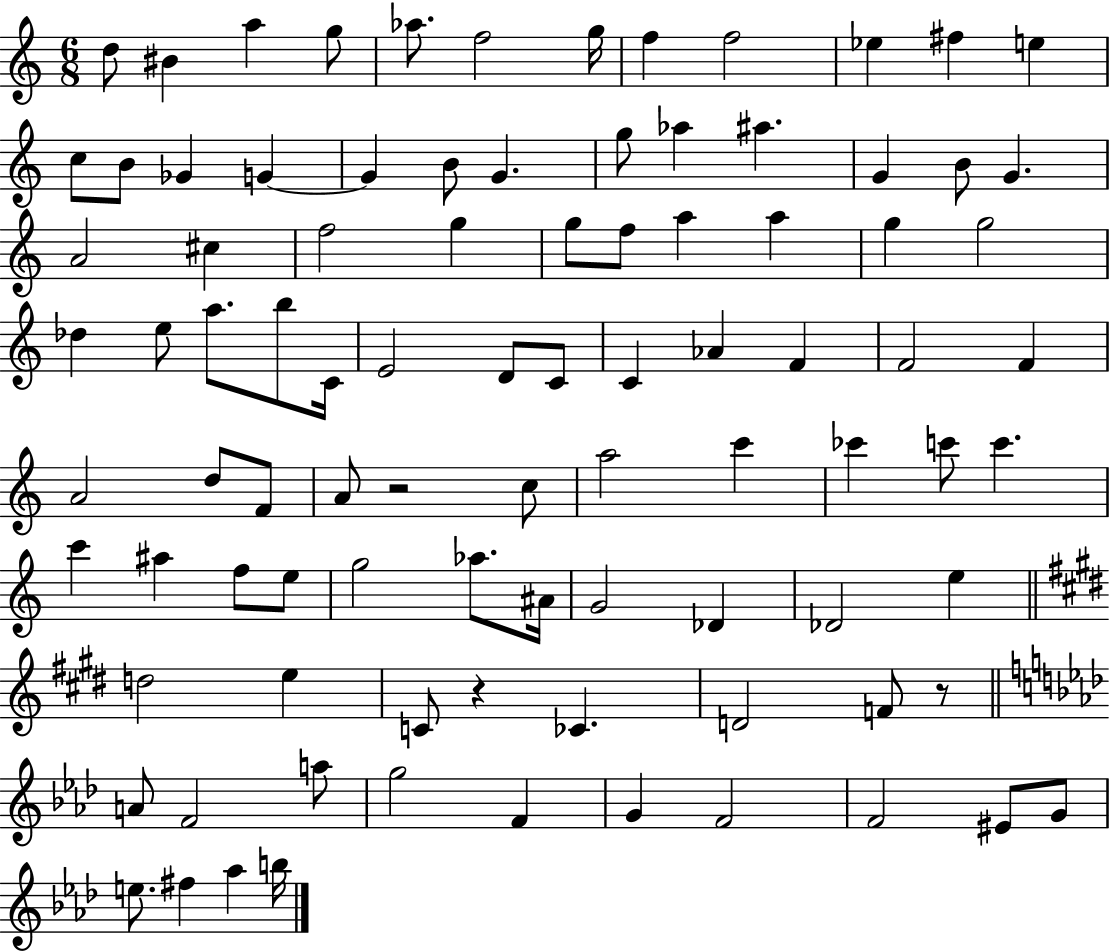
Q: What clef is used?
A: treble